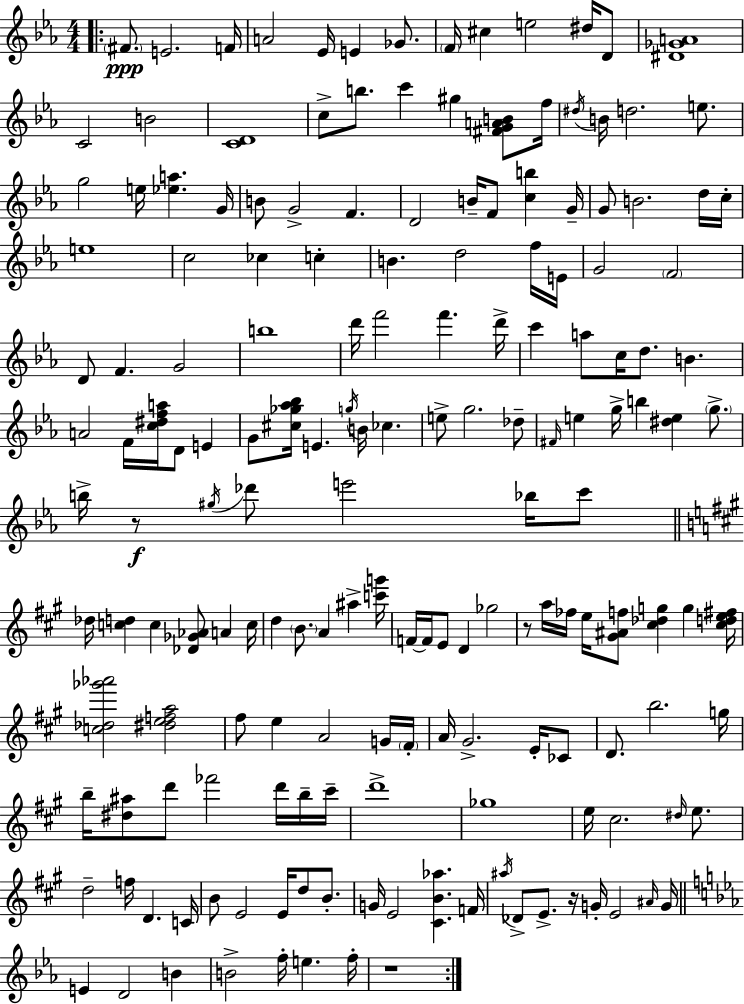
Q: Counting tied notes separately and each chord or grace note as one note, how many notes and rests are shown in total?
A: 172